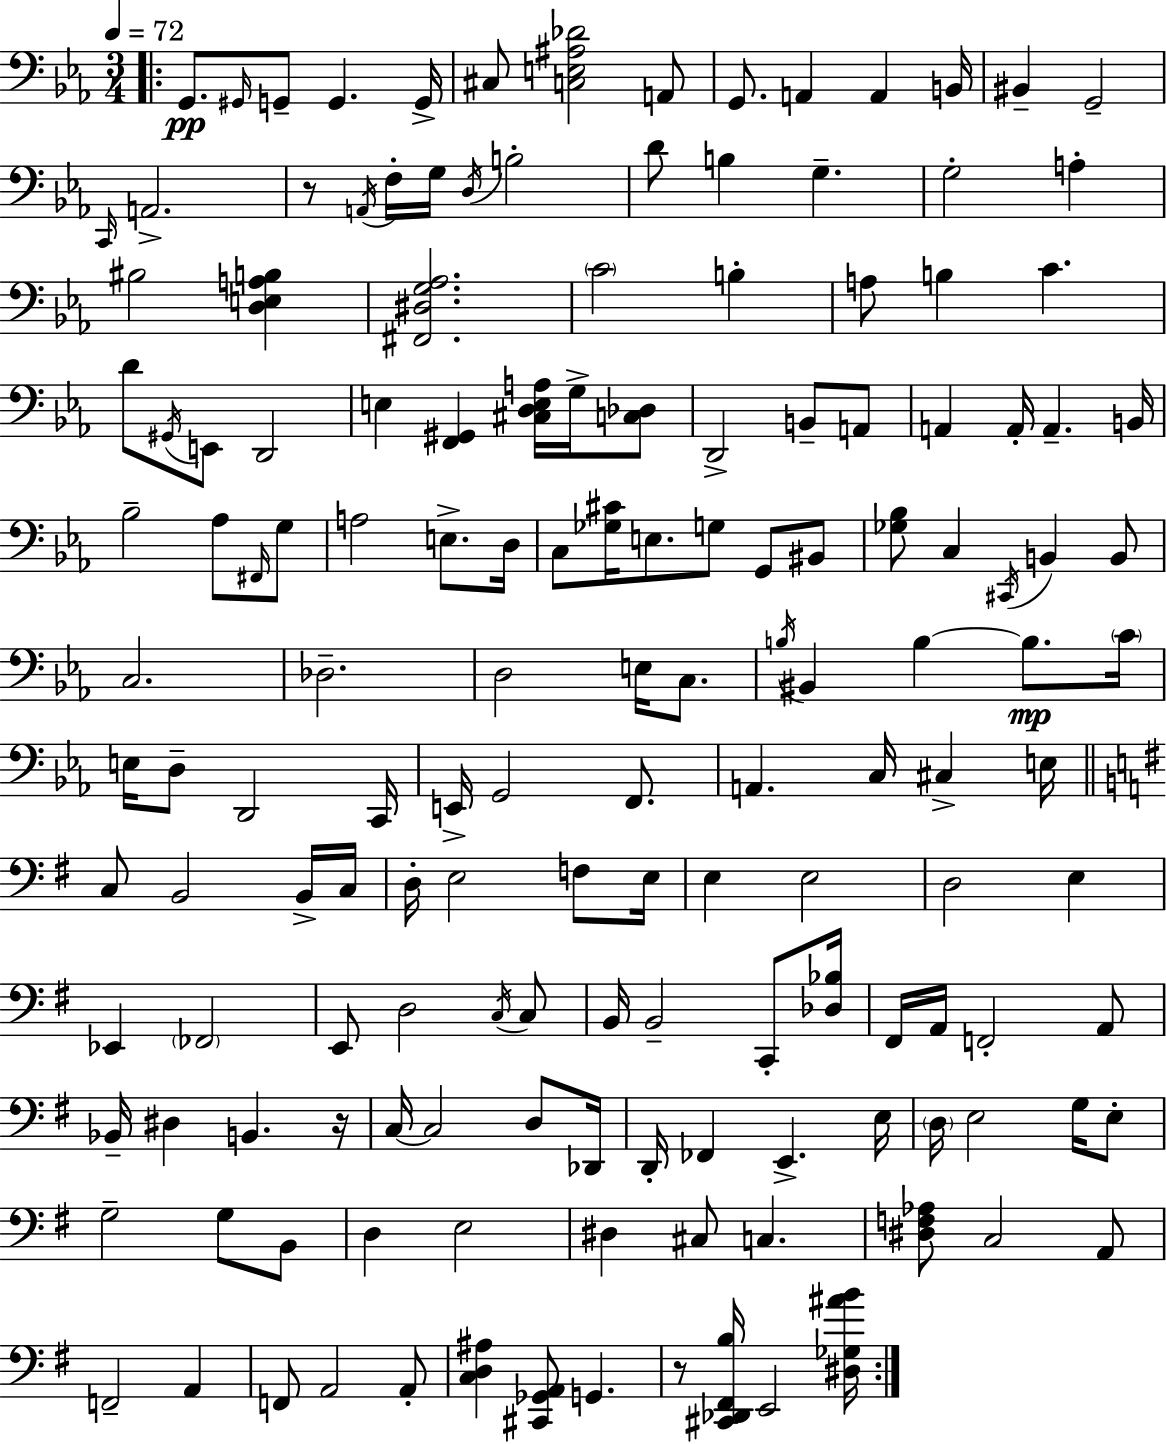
G2/e. {G#2/s} G2/e G2/q. G2/s C#3/e [C3,E3,A#3,Db4]/h A2/e G2/e. A2/q A2/q B2/s B#2/q G2/h {C2/s} A2/h. R/e {A2/s} F3/s G3/s {D3/s} B3/h D4/e B3/q G3/q. G3/h A3/q B#3/h [D3,E3,A3,B3]/q [F#2,D#3,G3,Ab3]/h. C4/h B3/q A3/e B3/q C4/q. D4/e {G#2/s} E2/e D2/h E3/q [F2,G#2]/q [C#3,D3,E3,A3]/s G3/s [C3,Db3]/e D2/h B2/e A2/e A2/q A2/s A2/q. B2/s Bb3/h Ab3/e {F#2/s} G3/e A3/h E3/e. D3/s C3/e [Gb3,C#4]/s E3/e. G3/e G2/e B#2/e [Gb3,Bb3]/e C3/q {C#2/s} B2/q B2/e C3/h. Db3/h. D3/h E3/s C3/e. {B3/s} B#2/q B3/q B3/e. C4/s E3/s D3/e D2/h C2/s E2/s G2/h F2/e. A2/q. C3/s C#3/q E3/s C3/e B2/h B2/s C3/s D3/s E3/h F3/e E3/s E3/q E3/h D3/h E3/q Eb2/q Fb2/h E2/e D3/h {C3/s} C3/e B2/s B2/h C2/e [Db3,Bb3]/s F#2/s A2/s F2/h A2/e Bb2/s D#3/q B2/q. R/s C3/s C3/h D3/e Db2/s D2/s Fb2/q E2/q. E3/s D3/s E3/h G3/s E3/e G3/h G3/e B2/e D3/q E3/h D#3/q C#3/e C3/q. [D#3,F3,Ab3]/e C3/h A2/e F2/h A2/q F2/e A2/h A2/e [C3,D3,A#3]/q [C#2,Gb2,A2]/e G2/q. R/e [C#2,Db2,F#2,B3]/s E2/h [D#3,Gb3,A#4,B4]/s